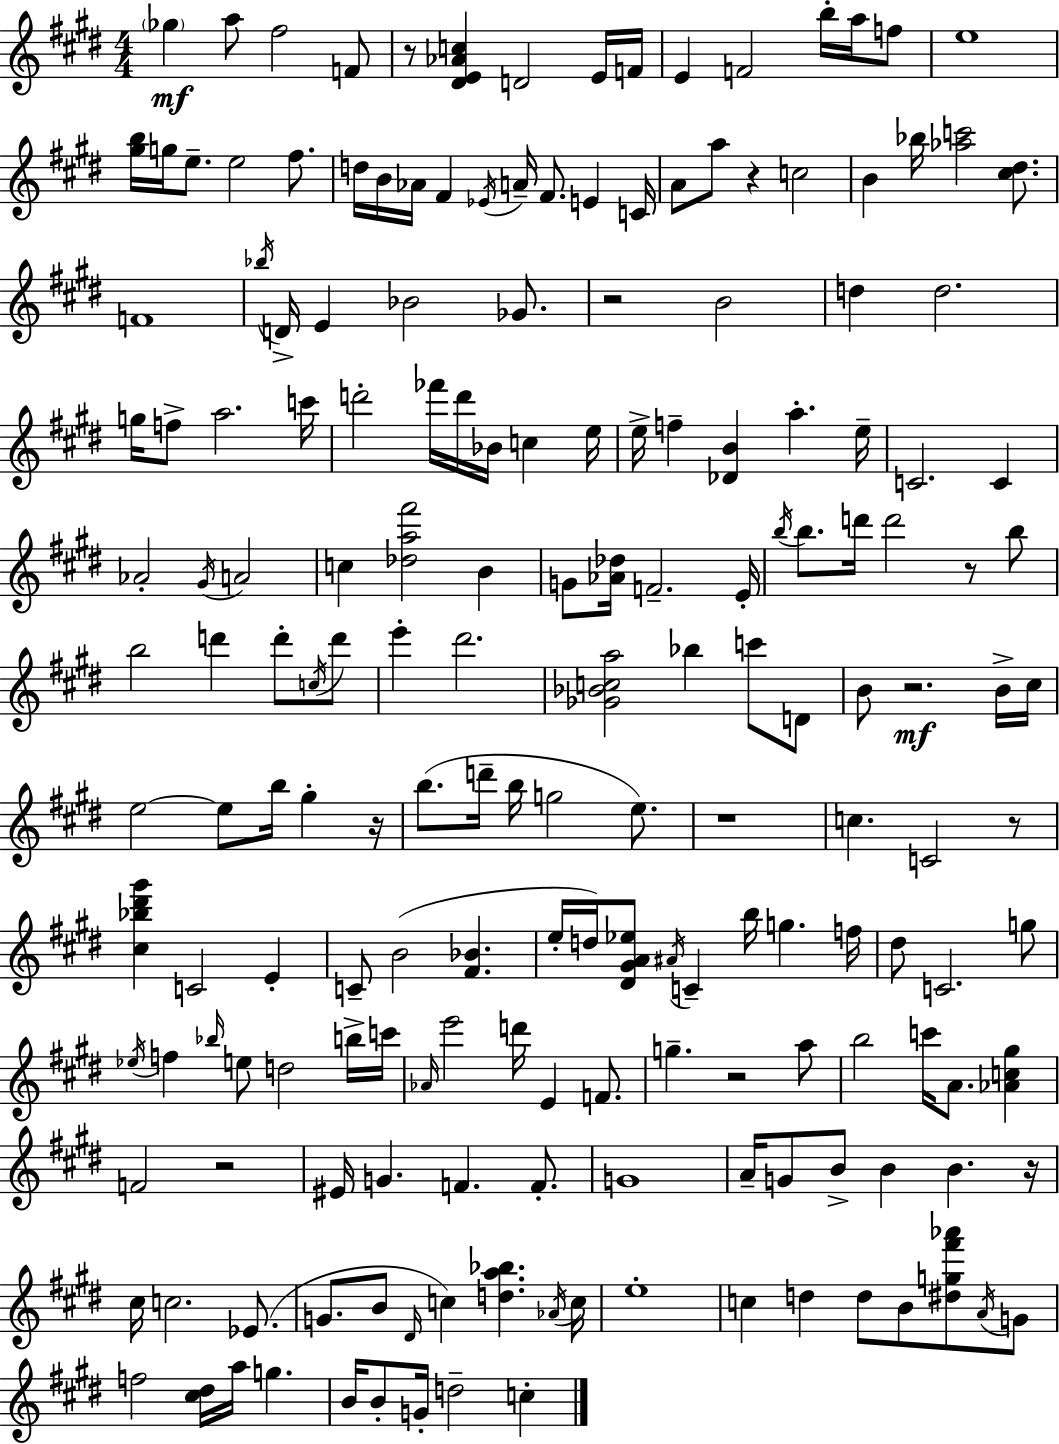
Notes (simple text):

Gb5/q A5/e F#5/h F4/e R/e [D#4,E4,Ab4,C5]/q D4/h E4/s F4/s E4/q F4/h B5/s A5/s F5/e E5/w [G#5,B5]/s G5/s E5/e. E5/h F#5/e. D5/s B4/s Ab4/s F#4/q {Eb4/s} A4/s F#4/e. E4/q C4/s A4/e A5/e R/q C5/h B4/q Bb5/s [Ab5,C6]/h [C#5,D#5]/e. F4/w {Bb5/s} D4/s E4/q Bb4/h Gb4/e. R/h B4/h D5/q D5/h. G5/s F5/e A5/h. C6/s D6/h Fb6/s D6/s Bb4/s C5/q E5/s E5/s F5/q [Db4,B4]/q A5/q. E5/s C4/h. C4/q Ab4/h {G#4/s} A4/h C5/q [Db5,A5,F#6]/h B4/q G4/e [Ab4,Db5]/s F4/h. E4/s {B5/s} B5/e. D6/s D6/h R/e B5/e B5/h D6/q D6/e {C5/s} D6/e E6/q D#6/h. [Gb4,Bb4,C5,A5]/h Bb5/q C6/e D4/e B4/e R/h. B4/s C#5/s E5/h E5/e B5/s G#5/q R/s B5/e. D6/s B5/s G5/h E5/e. R/w C5/q. C4/h R/e [C#5,Bb5,D#6,G#6]/q C4/h E4/q C4/e B4/h [F#4,Bb4]/q. E5/s D5/s [D#4,G#4,A4,Eb5]/e {A#4/s} C4/q B5/s G5/q. F5/s D#5/e C4/h. G5/e {Eb5/s} F5/q {Bb5/s} E5/e D5/h B5/s C6/s {Ab4/s} E6/h D6/s E4/q F4/e. G5/q. R/h A5/e B5/h C6/s A4/e. [Ab4,C5,G#5]/q F4/h R/h E#4/s G4/q. F4/q. F4/e. G4/w A4/s G4/e B4/e B4/q B4/q. R/s C#5/s C5/h. Eb4/e. G4/e. B4/e {D#4/s} C5/q [D5,A5,Bb5]/q. {Ab4/s} C5/s E5/w C5/q D5/q D5/e B4/e [D#5,G5,F#6,Ab6]/e {A4/s} G4/e F5/h [C#5,D#5]/s A5/s G5/q. B4/s B4/e G4/s D5/h C5/q